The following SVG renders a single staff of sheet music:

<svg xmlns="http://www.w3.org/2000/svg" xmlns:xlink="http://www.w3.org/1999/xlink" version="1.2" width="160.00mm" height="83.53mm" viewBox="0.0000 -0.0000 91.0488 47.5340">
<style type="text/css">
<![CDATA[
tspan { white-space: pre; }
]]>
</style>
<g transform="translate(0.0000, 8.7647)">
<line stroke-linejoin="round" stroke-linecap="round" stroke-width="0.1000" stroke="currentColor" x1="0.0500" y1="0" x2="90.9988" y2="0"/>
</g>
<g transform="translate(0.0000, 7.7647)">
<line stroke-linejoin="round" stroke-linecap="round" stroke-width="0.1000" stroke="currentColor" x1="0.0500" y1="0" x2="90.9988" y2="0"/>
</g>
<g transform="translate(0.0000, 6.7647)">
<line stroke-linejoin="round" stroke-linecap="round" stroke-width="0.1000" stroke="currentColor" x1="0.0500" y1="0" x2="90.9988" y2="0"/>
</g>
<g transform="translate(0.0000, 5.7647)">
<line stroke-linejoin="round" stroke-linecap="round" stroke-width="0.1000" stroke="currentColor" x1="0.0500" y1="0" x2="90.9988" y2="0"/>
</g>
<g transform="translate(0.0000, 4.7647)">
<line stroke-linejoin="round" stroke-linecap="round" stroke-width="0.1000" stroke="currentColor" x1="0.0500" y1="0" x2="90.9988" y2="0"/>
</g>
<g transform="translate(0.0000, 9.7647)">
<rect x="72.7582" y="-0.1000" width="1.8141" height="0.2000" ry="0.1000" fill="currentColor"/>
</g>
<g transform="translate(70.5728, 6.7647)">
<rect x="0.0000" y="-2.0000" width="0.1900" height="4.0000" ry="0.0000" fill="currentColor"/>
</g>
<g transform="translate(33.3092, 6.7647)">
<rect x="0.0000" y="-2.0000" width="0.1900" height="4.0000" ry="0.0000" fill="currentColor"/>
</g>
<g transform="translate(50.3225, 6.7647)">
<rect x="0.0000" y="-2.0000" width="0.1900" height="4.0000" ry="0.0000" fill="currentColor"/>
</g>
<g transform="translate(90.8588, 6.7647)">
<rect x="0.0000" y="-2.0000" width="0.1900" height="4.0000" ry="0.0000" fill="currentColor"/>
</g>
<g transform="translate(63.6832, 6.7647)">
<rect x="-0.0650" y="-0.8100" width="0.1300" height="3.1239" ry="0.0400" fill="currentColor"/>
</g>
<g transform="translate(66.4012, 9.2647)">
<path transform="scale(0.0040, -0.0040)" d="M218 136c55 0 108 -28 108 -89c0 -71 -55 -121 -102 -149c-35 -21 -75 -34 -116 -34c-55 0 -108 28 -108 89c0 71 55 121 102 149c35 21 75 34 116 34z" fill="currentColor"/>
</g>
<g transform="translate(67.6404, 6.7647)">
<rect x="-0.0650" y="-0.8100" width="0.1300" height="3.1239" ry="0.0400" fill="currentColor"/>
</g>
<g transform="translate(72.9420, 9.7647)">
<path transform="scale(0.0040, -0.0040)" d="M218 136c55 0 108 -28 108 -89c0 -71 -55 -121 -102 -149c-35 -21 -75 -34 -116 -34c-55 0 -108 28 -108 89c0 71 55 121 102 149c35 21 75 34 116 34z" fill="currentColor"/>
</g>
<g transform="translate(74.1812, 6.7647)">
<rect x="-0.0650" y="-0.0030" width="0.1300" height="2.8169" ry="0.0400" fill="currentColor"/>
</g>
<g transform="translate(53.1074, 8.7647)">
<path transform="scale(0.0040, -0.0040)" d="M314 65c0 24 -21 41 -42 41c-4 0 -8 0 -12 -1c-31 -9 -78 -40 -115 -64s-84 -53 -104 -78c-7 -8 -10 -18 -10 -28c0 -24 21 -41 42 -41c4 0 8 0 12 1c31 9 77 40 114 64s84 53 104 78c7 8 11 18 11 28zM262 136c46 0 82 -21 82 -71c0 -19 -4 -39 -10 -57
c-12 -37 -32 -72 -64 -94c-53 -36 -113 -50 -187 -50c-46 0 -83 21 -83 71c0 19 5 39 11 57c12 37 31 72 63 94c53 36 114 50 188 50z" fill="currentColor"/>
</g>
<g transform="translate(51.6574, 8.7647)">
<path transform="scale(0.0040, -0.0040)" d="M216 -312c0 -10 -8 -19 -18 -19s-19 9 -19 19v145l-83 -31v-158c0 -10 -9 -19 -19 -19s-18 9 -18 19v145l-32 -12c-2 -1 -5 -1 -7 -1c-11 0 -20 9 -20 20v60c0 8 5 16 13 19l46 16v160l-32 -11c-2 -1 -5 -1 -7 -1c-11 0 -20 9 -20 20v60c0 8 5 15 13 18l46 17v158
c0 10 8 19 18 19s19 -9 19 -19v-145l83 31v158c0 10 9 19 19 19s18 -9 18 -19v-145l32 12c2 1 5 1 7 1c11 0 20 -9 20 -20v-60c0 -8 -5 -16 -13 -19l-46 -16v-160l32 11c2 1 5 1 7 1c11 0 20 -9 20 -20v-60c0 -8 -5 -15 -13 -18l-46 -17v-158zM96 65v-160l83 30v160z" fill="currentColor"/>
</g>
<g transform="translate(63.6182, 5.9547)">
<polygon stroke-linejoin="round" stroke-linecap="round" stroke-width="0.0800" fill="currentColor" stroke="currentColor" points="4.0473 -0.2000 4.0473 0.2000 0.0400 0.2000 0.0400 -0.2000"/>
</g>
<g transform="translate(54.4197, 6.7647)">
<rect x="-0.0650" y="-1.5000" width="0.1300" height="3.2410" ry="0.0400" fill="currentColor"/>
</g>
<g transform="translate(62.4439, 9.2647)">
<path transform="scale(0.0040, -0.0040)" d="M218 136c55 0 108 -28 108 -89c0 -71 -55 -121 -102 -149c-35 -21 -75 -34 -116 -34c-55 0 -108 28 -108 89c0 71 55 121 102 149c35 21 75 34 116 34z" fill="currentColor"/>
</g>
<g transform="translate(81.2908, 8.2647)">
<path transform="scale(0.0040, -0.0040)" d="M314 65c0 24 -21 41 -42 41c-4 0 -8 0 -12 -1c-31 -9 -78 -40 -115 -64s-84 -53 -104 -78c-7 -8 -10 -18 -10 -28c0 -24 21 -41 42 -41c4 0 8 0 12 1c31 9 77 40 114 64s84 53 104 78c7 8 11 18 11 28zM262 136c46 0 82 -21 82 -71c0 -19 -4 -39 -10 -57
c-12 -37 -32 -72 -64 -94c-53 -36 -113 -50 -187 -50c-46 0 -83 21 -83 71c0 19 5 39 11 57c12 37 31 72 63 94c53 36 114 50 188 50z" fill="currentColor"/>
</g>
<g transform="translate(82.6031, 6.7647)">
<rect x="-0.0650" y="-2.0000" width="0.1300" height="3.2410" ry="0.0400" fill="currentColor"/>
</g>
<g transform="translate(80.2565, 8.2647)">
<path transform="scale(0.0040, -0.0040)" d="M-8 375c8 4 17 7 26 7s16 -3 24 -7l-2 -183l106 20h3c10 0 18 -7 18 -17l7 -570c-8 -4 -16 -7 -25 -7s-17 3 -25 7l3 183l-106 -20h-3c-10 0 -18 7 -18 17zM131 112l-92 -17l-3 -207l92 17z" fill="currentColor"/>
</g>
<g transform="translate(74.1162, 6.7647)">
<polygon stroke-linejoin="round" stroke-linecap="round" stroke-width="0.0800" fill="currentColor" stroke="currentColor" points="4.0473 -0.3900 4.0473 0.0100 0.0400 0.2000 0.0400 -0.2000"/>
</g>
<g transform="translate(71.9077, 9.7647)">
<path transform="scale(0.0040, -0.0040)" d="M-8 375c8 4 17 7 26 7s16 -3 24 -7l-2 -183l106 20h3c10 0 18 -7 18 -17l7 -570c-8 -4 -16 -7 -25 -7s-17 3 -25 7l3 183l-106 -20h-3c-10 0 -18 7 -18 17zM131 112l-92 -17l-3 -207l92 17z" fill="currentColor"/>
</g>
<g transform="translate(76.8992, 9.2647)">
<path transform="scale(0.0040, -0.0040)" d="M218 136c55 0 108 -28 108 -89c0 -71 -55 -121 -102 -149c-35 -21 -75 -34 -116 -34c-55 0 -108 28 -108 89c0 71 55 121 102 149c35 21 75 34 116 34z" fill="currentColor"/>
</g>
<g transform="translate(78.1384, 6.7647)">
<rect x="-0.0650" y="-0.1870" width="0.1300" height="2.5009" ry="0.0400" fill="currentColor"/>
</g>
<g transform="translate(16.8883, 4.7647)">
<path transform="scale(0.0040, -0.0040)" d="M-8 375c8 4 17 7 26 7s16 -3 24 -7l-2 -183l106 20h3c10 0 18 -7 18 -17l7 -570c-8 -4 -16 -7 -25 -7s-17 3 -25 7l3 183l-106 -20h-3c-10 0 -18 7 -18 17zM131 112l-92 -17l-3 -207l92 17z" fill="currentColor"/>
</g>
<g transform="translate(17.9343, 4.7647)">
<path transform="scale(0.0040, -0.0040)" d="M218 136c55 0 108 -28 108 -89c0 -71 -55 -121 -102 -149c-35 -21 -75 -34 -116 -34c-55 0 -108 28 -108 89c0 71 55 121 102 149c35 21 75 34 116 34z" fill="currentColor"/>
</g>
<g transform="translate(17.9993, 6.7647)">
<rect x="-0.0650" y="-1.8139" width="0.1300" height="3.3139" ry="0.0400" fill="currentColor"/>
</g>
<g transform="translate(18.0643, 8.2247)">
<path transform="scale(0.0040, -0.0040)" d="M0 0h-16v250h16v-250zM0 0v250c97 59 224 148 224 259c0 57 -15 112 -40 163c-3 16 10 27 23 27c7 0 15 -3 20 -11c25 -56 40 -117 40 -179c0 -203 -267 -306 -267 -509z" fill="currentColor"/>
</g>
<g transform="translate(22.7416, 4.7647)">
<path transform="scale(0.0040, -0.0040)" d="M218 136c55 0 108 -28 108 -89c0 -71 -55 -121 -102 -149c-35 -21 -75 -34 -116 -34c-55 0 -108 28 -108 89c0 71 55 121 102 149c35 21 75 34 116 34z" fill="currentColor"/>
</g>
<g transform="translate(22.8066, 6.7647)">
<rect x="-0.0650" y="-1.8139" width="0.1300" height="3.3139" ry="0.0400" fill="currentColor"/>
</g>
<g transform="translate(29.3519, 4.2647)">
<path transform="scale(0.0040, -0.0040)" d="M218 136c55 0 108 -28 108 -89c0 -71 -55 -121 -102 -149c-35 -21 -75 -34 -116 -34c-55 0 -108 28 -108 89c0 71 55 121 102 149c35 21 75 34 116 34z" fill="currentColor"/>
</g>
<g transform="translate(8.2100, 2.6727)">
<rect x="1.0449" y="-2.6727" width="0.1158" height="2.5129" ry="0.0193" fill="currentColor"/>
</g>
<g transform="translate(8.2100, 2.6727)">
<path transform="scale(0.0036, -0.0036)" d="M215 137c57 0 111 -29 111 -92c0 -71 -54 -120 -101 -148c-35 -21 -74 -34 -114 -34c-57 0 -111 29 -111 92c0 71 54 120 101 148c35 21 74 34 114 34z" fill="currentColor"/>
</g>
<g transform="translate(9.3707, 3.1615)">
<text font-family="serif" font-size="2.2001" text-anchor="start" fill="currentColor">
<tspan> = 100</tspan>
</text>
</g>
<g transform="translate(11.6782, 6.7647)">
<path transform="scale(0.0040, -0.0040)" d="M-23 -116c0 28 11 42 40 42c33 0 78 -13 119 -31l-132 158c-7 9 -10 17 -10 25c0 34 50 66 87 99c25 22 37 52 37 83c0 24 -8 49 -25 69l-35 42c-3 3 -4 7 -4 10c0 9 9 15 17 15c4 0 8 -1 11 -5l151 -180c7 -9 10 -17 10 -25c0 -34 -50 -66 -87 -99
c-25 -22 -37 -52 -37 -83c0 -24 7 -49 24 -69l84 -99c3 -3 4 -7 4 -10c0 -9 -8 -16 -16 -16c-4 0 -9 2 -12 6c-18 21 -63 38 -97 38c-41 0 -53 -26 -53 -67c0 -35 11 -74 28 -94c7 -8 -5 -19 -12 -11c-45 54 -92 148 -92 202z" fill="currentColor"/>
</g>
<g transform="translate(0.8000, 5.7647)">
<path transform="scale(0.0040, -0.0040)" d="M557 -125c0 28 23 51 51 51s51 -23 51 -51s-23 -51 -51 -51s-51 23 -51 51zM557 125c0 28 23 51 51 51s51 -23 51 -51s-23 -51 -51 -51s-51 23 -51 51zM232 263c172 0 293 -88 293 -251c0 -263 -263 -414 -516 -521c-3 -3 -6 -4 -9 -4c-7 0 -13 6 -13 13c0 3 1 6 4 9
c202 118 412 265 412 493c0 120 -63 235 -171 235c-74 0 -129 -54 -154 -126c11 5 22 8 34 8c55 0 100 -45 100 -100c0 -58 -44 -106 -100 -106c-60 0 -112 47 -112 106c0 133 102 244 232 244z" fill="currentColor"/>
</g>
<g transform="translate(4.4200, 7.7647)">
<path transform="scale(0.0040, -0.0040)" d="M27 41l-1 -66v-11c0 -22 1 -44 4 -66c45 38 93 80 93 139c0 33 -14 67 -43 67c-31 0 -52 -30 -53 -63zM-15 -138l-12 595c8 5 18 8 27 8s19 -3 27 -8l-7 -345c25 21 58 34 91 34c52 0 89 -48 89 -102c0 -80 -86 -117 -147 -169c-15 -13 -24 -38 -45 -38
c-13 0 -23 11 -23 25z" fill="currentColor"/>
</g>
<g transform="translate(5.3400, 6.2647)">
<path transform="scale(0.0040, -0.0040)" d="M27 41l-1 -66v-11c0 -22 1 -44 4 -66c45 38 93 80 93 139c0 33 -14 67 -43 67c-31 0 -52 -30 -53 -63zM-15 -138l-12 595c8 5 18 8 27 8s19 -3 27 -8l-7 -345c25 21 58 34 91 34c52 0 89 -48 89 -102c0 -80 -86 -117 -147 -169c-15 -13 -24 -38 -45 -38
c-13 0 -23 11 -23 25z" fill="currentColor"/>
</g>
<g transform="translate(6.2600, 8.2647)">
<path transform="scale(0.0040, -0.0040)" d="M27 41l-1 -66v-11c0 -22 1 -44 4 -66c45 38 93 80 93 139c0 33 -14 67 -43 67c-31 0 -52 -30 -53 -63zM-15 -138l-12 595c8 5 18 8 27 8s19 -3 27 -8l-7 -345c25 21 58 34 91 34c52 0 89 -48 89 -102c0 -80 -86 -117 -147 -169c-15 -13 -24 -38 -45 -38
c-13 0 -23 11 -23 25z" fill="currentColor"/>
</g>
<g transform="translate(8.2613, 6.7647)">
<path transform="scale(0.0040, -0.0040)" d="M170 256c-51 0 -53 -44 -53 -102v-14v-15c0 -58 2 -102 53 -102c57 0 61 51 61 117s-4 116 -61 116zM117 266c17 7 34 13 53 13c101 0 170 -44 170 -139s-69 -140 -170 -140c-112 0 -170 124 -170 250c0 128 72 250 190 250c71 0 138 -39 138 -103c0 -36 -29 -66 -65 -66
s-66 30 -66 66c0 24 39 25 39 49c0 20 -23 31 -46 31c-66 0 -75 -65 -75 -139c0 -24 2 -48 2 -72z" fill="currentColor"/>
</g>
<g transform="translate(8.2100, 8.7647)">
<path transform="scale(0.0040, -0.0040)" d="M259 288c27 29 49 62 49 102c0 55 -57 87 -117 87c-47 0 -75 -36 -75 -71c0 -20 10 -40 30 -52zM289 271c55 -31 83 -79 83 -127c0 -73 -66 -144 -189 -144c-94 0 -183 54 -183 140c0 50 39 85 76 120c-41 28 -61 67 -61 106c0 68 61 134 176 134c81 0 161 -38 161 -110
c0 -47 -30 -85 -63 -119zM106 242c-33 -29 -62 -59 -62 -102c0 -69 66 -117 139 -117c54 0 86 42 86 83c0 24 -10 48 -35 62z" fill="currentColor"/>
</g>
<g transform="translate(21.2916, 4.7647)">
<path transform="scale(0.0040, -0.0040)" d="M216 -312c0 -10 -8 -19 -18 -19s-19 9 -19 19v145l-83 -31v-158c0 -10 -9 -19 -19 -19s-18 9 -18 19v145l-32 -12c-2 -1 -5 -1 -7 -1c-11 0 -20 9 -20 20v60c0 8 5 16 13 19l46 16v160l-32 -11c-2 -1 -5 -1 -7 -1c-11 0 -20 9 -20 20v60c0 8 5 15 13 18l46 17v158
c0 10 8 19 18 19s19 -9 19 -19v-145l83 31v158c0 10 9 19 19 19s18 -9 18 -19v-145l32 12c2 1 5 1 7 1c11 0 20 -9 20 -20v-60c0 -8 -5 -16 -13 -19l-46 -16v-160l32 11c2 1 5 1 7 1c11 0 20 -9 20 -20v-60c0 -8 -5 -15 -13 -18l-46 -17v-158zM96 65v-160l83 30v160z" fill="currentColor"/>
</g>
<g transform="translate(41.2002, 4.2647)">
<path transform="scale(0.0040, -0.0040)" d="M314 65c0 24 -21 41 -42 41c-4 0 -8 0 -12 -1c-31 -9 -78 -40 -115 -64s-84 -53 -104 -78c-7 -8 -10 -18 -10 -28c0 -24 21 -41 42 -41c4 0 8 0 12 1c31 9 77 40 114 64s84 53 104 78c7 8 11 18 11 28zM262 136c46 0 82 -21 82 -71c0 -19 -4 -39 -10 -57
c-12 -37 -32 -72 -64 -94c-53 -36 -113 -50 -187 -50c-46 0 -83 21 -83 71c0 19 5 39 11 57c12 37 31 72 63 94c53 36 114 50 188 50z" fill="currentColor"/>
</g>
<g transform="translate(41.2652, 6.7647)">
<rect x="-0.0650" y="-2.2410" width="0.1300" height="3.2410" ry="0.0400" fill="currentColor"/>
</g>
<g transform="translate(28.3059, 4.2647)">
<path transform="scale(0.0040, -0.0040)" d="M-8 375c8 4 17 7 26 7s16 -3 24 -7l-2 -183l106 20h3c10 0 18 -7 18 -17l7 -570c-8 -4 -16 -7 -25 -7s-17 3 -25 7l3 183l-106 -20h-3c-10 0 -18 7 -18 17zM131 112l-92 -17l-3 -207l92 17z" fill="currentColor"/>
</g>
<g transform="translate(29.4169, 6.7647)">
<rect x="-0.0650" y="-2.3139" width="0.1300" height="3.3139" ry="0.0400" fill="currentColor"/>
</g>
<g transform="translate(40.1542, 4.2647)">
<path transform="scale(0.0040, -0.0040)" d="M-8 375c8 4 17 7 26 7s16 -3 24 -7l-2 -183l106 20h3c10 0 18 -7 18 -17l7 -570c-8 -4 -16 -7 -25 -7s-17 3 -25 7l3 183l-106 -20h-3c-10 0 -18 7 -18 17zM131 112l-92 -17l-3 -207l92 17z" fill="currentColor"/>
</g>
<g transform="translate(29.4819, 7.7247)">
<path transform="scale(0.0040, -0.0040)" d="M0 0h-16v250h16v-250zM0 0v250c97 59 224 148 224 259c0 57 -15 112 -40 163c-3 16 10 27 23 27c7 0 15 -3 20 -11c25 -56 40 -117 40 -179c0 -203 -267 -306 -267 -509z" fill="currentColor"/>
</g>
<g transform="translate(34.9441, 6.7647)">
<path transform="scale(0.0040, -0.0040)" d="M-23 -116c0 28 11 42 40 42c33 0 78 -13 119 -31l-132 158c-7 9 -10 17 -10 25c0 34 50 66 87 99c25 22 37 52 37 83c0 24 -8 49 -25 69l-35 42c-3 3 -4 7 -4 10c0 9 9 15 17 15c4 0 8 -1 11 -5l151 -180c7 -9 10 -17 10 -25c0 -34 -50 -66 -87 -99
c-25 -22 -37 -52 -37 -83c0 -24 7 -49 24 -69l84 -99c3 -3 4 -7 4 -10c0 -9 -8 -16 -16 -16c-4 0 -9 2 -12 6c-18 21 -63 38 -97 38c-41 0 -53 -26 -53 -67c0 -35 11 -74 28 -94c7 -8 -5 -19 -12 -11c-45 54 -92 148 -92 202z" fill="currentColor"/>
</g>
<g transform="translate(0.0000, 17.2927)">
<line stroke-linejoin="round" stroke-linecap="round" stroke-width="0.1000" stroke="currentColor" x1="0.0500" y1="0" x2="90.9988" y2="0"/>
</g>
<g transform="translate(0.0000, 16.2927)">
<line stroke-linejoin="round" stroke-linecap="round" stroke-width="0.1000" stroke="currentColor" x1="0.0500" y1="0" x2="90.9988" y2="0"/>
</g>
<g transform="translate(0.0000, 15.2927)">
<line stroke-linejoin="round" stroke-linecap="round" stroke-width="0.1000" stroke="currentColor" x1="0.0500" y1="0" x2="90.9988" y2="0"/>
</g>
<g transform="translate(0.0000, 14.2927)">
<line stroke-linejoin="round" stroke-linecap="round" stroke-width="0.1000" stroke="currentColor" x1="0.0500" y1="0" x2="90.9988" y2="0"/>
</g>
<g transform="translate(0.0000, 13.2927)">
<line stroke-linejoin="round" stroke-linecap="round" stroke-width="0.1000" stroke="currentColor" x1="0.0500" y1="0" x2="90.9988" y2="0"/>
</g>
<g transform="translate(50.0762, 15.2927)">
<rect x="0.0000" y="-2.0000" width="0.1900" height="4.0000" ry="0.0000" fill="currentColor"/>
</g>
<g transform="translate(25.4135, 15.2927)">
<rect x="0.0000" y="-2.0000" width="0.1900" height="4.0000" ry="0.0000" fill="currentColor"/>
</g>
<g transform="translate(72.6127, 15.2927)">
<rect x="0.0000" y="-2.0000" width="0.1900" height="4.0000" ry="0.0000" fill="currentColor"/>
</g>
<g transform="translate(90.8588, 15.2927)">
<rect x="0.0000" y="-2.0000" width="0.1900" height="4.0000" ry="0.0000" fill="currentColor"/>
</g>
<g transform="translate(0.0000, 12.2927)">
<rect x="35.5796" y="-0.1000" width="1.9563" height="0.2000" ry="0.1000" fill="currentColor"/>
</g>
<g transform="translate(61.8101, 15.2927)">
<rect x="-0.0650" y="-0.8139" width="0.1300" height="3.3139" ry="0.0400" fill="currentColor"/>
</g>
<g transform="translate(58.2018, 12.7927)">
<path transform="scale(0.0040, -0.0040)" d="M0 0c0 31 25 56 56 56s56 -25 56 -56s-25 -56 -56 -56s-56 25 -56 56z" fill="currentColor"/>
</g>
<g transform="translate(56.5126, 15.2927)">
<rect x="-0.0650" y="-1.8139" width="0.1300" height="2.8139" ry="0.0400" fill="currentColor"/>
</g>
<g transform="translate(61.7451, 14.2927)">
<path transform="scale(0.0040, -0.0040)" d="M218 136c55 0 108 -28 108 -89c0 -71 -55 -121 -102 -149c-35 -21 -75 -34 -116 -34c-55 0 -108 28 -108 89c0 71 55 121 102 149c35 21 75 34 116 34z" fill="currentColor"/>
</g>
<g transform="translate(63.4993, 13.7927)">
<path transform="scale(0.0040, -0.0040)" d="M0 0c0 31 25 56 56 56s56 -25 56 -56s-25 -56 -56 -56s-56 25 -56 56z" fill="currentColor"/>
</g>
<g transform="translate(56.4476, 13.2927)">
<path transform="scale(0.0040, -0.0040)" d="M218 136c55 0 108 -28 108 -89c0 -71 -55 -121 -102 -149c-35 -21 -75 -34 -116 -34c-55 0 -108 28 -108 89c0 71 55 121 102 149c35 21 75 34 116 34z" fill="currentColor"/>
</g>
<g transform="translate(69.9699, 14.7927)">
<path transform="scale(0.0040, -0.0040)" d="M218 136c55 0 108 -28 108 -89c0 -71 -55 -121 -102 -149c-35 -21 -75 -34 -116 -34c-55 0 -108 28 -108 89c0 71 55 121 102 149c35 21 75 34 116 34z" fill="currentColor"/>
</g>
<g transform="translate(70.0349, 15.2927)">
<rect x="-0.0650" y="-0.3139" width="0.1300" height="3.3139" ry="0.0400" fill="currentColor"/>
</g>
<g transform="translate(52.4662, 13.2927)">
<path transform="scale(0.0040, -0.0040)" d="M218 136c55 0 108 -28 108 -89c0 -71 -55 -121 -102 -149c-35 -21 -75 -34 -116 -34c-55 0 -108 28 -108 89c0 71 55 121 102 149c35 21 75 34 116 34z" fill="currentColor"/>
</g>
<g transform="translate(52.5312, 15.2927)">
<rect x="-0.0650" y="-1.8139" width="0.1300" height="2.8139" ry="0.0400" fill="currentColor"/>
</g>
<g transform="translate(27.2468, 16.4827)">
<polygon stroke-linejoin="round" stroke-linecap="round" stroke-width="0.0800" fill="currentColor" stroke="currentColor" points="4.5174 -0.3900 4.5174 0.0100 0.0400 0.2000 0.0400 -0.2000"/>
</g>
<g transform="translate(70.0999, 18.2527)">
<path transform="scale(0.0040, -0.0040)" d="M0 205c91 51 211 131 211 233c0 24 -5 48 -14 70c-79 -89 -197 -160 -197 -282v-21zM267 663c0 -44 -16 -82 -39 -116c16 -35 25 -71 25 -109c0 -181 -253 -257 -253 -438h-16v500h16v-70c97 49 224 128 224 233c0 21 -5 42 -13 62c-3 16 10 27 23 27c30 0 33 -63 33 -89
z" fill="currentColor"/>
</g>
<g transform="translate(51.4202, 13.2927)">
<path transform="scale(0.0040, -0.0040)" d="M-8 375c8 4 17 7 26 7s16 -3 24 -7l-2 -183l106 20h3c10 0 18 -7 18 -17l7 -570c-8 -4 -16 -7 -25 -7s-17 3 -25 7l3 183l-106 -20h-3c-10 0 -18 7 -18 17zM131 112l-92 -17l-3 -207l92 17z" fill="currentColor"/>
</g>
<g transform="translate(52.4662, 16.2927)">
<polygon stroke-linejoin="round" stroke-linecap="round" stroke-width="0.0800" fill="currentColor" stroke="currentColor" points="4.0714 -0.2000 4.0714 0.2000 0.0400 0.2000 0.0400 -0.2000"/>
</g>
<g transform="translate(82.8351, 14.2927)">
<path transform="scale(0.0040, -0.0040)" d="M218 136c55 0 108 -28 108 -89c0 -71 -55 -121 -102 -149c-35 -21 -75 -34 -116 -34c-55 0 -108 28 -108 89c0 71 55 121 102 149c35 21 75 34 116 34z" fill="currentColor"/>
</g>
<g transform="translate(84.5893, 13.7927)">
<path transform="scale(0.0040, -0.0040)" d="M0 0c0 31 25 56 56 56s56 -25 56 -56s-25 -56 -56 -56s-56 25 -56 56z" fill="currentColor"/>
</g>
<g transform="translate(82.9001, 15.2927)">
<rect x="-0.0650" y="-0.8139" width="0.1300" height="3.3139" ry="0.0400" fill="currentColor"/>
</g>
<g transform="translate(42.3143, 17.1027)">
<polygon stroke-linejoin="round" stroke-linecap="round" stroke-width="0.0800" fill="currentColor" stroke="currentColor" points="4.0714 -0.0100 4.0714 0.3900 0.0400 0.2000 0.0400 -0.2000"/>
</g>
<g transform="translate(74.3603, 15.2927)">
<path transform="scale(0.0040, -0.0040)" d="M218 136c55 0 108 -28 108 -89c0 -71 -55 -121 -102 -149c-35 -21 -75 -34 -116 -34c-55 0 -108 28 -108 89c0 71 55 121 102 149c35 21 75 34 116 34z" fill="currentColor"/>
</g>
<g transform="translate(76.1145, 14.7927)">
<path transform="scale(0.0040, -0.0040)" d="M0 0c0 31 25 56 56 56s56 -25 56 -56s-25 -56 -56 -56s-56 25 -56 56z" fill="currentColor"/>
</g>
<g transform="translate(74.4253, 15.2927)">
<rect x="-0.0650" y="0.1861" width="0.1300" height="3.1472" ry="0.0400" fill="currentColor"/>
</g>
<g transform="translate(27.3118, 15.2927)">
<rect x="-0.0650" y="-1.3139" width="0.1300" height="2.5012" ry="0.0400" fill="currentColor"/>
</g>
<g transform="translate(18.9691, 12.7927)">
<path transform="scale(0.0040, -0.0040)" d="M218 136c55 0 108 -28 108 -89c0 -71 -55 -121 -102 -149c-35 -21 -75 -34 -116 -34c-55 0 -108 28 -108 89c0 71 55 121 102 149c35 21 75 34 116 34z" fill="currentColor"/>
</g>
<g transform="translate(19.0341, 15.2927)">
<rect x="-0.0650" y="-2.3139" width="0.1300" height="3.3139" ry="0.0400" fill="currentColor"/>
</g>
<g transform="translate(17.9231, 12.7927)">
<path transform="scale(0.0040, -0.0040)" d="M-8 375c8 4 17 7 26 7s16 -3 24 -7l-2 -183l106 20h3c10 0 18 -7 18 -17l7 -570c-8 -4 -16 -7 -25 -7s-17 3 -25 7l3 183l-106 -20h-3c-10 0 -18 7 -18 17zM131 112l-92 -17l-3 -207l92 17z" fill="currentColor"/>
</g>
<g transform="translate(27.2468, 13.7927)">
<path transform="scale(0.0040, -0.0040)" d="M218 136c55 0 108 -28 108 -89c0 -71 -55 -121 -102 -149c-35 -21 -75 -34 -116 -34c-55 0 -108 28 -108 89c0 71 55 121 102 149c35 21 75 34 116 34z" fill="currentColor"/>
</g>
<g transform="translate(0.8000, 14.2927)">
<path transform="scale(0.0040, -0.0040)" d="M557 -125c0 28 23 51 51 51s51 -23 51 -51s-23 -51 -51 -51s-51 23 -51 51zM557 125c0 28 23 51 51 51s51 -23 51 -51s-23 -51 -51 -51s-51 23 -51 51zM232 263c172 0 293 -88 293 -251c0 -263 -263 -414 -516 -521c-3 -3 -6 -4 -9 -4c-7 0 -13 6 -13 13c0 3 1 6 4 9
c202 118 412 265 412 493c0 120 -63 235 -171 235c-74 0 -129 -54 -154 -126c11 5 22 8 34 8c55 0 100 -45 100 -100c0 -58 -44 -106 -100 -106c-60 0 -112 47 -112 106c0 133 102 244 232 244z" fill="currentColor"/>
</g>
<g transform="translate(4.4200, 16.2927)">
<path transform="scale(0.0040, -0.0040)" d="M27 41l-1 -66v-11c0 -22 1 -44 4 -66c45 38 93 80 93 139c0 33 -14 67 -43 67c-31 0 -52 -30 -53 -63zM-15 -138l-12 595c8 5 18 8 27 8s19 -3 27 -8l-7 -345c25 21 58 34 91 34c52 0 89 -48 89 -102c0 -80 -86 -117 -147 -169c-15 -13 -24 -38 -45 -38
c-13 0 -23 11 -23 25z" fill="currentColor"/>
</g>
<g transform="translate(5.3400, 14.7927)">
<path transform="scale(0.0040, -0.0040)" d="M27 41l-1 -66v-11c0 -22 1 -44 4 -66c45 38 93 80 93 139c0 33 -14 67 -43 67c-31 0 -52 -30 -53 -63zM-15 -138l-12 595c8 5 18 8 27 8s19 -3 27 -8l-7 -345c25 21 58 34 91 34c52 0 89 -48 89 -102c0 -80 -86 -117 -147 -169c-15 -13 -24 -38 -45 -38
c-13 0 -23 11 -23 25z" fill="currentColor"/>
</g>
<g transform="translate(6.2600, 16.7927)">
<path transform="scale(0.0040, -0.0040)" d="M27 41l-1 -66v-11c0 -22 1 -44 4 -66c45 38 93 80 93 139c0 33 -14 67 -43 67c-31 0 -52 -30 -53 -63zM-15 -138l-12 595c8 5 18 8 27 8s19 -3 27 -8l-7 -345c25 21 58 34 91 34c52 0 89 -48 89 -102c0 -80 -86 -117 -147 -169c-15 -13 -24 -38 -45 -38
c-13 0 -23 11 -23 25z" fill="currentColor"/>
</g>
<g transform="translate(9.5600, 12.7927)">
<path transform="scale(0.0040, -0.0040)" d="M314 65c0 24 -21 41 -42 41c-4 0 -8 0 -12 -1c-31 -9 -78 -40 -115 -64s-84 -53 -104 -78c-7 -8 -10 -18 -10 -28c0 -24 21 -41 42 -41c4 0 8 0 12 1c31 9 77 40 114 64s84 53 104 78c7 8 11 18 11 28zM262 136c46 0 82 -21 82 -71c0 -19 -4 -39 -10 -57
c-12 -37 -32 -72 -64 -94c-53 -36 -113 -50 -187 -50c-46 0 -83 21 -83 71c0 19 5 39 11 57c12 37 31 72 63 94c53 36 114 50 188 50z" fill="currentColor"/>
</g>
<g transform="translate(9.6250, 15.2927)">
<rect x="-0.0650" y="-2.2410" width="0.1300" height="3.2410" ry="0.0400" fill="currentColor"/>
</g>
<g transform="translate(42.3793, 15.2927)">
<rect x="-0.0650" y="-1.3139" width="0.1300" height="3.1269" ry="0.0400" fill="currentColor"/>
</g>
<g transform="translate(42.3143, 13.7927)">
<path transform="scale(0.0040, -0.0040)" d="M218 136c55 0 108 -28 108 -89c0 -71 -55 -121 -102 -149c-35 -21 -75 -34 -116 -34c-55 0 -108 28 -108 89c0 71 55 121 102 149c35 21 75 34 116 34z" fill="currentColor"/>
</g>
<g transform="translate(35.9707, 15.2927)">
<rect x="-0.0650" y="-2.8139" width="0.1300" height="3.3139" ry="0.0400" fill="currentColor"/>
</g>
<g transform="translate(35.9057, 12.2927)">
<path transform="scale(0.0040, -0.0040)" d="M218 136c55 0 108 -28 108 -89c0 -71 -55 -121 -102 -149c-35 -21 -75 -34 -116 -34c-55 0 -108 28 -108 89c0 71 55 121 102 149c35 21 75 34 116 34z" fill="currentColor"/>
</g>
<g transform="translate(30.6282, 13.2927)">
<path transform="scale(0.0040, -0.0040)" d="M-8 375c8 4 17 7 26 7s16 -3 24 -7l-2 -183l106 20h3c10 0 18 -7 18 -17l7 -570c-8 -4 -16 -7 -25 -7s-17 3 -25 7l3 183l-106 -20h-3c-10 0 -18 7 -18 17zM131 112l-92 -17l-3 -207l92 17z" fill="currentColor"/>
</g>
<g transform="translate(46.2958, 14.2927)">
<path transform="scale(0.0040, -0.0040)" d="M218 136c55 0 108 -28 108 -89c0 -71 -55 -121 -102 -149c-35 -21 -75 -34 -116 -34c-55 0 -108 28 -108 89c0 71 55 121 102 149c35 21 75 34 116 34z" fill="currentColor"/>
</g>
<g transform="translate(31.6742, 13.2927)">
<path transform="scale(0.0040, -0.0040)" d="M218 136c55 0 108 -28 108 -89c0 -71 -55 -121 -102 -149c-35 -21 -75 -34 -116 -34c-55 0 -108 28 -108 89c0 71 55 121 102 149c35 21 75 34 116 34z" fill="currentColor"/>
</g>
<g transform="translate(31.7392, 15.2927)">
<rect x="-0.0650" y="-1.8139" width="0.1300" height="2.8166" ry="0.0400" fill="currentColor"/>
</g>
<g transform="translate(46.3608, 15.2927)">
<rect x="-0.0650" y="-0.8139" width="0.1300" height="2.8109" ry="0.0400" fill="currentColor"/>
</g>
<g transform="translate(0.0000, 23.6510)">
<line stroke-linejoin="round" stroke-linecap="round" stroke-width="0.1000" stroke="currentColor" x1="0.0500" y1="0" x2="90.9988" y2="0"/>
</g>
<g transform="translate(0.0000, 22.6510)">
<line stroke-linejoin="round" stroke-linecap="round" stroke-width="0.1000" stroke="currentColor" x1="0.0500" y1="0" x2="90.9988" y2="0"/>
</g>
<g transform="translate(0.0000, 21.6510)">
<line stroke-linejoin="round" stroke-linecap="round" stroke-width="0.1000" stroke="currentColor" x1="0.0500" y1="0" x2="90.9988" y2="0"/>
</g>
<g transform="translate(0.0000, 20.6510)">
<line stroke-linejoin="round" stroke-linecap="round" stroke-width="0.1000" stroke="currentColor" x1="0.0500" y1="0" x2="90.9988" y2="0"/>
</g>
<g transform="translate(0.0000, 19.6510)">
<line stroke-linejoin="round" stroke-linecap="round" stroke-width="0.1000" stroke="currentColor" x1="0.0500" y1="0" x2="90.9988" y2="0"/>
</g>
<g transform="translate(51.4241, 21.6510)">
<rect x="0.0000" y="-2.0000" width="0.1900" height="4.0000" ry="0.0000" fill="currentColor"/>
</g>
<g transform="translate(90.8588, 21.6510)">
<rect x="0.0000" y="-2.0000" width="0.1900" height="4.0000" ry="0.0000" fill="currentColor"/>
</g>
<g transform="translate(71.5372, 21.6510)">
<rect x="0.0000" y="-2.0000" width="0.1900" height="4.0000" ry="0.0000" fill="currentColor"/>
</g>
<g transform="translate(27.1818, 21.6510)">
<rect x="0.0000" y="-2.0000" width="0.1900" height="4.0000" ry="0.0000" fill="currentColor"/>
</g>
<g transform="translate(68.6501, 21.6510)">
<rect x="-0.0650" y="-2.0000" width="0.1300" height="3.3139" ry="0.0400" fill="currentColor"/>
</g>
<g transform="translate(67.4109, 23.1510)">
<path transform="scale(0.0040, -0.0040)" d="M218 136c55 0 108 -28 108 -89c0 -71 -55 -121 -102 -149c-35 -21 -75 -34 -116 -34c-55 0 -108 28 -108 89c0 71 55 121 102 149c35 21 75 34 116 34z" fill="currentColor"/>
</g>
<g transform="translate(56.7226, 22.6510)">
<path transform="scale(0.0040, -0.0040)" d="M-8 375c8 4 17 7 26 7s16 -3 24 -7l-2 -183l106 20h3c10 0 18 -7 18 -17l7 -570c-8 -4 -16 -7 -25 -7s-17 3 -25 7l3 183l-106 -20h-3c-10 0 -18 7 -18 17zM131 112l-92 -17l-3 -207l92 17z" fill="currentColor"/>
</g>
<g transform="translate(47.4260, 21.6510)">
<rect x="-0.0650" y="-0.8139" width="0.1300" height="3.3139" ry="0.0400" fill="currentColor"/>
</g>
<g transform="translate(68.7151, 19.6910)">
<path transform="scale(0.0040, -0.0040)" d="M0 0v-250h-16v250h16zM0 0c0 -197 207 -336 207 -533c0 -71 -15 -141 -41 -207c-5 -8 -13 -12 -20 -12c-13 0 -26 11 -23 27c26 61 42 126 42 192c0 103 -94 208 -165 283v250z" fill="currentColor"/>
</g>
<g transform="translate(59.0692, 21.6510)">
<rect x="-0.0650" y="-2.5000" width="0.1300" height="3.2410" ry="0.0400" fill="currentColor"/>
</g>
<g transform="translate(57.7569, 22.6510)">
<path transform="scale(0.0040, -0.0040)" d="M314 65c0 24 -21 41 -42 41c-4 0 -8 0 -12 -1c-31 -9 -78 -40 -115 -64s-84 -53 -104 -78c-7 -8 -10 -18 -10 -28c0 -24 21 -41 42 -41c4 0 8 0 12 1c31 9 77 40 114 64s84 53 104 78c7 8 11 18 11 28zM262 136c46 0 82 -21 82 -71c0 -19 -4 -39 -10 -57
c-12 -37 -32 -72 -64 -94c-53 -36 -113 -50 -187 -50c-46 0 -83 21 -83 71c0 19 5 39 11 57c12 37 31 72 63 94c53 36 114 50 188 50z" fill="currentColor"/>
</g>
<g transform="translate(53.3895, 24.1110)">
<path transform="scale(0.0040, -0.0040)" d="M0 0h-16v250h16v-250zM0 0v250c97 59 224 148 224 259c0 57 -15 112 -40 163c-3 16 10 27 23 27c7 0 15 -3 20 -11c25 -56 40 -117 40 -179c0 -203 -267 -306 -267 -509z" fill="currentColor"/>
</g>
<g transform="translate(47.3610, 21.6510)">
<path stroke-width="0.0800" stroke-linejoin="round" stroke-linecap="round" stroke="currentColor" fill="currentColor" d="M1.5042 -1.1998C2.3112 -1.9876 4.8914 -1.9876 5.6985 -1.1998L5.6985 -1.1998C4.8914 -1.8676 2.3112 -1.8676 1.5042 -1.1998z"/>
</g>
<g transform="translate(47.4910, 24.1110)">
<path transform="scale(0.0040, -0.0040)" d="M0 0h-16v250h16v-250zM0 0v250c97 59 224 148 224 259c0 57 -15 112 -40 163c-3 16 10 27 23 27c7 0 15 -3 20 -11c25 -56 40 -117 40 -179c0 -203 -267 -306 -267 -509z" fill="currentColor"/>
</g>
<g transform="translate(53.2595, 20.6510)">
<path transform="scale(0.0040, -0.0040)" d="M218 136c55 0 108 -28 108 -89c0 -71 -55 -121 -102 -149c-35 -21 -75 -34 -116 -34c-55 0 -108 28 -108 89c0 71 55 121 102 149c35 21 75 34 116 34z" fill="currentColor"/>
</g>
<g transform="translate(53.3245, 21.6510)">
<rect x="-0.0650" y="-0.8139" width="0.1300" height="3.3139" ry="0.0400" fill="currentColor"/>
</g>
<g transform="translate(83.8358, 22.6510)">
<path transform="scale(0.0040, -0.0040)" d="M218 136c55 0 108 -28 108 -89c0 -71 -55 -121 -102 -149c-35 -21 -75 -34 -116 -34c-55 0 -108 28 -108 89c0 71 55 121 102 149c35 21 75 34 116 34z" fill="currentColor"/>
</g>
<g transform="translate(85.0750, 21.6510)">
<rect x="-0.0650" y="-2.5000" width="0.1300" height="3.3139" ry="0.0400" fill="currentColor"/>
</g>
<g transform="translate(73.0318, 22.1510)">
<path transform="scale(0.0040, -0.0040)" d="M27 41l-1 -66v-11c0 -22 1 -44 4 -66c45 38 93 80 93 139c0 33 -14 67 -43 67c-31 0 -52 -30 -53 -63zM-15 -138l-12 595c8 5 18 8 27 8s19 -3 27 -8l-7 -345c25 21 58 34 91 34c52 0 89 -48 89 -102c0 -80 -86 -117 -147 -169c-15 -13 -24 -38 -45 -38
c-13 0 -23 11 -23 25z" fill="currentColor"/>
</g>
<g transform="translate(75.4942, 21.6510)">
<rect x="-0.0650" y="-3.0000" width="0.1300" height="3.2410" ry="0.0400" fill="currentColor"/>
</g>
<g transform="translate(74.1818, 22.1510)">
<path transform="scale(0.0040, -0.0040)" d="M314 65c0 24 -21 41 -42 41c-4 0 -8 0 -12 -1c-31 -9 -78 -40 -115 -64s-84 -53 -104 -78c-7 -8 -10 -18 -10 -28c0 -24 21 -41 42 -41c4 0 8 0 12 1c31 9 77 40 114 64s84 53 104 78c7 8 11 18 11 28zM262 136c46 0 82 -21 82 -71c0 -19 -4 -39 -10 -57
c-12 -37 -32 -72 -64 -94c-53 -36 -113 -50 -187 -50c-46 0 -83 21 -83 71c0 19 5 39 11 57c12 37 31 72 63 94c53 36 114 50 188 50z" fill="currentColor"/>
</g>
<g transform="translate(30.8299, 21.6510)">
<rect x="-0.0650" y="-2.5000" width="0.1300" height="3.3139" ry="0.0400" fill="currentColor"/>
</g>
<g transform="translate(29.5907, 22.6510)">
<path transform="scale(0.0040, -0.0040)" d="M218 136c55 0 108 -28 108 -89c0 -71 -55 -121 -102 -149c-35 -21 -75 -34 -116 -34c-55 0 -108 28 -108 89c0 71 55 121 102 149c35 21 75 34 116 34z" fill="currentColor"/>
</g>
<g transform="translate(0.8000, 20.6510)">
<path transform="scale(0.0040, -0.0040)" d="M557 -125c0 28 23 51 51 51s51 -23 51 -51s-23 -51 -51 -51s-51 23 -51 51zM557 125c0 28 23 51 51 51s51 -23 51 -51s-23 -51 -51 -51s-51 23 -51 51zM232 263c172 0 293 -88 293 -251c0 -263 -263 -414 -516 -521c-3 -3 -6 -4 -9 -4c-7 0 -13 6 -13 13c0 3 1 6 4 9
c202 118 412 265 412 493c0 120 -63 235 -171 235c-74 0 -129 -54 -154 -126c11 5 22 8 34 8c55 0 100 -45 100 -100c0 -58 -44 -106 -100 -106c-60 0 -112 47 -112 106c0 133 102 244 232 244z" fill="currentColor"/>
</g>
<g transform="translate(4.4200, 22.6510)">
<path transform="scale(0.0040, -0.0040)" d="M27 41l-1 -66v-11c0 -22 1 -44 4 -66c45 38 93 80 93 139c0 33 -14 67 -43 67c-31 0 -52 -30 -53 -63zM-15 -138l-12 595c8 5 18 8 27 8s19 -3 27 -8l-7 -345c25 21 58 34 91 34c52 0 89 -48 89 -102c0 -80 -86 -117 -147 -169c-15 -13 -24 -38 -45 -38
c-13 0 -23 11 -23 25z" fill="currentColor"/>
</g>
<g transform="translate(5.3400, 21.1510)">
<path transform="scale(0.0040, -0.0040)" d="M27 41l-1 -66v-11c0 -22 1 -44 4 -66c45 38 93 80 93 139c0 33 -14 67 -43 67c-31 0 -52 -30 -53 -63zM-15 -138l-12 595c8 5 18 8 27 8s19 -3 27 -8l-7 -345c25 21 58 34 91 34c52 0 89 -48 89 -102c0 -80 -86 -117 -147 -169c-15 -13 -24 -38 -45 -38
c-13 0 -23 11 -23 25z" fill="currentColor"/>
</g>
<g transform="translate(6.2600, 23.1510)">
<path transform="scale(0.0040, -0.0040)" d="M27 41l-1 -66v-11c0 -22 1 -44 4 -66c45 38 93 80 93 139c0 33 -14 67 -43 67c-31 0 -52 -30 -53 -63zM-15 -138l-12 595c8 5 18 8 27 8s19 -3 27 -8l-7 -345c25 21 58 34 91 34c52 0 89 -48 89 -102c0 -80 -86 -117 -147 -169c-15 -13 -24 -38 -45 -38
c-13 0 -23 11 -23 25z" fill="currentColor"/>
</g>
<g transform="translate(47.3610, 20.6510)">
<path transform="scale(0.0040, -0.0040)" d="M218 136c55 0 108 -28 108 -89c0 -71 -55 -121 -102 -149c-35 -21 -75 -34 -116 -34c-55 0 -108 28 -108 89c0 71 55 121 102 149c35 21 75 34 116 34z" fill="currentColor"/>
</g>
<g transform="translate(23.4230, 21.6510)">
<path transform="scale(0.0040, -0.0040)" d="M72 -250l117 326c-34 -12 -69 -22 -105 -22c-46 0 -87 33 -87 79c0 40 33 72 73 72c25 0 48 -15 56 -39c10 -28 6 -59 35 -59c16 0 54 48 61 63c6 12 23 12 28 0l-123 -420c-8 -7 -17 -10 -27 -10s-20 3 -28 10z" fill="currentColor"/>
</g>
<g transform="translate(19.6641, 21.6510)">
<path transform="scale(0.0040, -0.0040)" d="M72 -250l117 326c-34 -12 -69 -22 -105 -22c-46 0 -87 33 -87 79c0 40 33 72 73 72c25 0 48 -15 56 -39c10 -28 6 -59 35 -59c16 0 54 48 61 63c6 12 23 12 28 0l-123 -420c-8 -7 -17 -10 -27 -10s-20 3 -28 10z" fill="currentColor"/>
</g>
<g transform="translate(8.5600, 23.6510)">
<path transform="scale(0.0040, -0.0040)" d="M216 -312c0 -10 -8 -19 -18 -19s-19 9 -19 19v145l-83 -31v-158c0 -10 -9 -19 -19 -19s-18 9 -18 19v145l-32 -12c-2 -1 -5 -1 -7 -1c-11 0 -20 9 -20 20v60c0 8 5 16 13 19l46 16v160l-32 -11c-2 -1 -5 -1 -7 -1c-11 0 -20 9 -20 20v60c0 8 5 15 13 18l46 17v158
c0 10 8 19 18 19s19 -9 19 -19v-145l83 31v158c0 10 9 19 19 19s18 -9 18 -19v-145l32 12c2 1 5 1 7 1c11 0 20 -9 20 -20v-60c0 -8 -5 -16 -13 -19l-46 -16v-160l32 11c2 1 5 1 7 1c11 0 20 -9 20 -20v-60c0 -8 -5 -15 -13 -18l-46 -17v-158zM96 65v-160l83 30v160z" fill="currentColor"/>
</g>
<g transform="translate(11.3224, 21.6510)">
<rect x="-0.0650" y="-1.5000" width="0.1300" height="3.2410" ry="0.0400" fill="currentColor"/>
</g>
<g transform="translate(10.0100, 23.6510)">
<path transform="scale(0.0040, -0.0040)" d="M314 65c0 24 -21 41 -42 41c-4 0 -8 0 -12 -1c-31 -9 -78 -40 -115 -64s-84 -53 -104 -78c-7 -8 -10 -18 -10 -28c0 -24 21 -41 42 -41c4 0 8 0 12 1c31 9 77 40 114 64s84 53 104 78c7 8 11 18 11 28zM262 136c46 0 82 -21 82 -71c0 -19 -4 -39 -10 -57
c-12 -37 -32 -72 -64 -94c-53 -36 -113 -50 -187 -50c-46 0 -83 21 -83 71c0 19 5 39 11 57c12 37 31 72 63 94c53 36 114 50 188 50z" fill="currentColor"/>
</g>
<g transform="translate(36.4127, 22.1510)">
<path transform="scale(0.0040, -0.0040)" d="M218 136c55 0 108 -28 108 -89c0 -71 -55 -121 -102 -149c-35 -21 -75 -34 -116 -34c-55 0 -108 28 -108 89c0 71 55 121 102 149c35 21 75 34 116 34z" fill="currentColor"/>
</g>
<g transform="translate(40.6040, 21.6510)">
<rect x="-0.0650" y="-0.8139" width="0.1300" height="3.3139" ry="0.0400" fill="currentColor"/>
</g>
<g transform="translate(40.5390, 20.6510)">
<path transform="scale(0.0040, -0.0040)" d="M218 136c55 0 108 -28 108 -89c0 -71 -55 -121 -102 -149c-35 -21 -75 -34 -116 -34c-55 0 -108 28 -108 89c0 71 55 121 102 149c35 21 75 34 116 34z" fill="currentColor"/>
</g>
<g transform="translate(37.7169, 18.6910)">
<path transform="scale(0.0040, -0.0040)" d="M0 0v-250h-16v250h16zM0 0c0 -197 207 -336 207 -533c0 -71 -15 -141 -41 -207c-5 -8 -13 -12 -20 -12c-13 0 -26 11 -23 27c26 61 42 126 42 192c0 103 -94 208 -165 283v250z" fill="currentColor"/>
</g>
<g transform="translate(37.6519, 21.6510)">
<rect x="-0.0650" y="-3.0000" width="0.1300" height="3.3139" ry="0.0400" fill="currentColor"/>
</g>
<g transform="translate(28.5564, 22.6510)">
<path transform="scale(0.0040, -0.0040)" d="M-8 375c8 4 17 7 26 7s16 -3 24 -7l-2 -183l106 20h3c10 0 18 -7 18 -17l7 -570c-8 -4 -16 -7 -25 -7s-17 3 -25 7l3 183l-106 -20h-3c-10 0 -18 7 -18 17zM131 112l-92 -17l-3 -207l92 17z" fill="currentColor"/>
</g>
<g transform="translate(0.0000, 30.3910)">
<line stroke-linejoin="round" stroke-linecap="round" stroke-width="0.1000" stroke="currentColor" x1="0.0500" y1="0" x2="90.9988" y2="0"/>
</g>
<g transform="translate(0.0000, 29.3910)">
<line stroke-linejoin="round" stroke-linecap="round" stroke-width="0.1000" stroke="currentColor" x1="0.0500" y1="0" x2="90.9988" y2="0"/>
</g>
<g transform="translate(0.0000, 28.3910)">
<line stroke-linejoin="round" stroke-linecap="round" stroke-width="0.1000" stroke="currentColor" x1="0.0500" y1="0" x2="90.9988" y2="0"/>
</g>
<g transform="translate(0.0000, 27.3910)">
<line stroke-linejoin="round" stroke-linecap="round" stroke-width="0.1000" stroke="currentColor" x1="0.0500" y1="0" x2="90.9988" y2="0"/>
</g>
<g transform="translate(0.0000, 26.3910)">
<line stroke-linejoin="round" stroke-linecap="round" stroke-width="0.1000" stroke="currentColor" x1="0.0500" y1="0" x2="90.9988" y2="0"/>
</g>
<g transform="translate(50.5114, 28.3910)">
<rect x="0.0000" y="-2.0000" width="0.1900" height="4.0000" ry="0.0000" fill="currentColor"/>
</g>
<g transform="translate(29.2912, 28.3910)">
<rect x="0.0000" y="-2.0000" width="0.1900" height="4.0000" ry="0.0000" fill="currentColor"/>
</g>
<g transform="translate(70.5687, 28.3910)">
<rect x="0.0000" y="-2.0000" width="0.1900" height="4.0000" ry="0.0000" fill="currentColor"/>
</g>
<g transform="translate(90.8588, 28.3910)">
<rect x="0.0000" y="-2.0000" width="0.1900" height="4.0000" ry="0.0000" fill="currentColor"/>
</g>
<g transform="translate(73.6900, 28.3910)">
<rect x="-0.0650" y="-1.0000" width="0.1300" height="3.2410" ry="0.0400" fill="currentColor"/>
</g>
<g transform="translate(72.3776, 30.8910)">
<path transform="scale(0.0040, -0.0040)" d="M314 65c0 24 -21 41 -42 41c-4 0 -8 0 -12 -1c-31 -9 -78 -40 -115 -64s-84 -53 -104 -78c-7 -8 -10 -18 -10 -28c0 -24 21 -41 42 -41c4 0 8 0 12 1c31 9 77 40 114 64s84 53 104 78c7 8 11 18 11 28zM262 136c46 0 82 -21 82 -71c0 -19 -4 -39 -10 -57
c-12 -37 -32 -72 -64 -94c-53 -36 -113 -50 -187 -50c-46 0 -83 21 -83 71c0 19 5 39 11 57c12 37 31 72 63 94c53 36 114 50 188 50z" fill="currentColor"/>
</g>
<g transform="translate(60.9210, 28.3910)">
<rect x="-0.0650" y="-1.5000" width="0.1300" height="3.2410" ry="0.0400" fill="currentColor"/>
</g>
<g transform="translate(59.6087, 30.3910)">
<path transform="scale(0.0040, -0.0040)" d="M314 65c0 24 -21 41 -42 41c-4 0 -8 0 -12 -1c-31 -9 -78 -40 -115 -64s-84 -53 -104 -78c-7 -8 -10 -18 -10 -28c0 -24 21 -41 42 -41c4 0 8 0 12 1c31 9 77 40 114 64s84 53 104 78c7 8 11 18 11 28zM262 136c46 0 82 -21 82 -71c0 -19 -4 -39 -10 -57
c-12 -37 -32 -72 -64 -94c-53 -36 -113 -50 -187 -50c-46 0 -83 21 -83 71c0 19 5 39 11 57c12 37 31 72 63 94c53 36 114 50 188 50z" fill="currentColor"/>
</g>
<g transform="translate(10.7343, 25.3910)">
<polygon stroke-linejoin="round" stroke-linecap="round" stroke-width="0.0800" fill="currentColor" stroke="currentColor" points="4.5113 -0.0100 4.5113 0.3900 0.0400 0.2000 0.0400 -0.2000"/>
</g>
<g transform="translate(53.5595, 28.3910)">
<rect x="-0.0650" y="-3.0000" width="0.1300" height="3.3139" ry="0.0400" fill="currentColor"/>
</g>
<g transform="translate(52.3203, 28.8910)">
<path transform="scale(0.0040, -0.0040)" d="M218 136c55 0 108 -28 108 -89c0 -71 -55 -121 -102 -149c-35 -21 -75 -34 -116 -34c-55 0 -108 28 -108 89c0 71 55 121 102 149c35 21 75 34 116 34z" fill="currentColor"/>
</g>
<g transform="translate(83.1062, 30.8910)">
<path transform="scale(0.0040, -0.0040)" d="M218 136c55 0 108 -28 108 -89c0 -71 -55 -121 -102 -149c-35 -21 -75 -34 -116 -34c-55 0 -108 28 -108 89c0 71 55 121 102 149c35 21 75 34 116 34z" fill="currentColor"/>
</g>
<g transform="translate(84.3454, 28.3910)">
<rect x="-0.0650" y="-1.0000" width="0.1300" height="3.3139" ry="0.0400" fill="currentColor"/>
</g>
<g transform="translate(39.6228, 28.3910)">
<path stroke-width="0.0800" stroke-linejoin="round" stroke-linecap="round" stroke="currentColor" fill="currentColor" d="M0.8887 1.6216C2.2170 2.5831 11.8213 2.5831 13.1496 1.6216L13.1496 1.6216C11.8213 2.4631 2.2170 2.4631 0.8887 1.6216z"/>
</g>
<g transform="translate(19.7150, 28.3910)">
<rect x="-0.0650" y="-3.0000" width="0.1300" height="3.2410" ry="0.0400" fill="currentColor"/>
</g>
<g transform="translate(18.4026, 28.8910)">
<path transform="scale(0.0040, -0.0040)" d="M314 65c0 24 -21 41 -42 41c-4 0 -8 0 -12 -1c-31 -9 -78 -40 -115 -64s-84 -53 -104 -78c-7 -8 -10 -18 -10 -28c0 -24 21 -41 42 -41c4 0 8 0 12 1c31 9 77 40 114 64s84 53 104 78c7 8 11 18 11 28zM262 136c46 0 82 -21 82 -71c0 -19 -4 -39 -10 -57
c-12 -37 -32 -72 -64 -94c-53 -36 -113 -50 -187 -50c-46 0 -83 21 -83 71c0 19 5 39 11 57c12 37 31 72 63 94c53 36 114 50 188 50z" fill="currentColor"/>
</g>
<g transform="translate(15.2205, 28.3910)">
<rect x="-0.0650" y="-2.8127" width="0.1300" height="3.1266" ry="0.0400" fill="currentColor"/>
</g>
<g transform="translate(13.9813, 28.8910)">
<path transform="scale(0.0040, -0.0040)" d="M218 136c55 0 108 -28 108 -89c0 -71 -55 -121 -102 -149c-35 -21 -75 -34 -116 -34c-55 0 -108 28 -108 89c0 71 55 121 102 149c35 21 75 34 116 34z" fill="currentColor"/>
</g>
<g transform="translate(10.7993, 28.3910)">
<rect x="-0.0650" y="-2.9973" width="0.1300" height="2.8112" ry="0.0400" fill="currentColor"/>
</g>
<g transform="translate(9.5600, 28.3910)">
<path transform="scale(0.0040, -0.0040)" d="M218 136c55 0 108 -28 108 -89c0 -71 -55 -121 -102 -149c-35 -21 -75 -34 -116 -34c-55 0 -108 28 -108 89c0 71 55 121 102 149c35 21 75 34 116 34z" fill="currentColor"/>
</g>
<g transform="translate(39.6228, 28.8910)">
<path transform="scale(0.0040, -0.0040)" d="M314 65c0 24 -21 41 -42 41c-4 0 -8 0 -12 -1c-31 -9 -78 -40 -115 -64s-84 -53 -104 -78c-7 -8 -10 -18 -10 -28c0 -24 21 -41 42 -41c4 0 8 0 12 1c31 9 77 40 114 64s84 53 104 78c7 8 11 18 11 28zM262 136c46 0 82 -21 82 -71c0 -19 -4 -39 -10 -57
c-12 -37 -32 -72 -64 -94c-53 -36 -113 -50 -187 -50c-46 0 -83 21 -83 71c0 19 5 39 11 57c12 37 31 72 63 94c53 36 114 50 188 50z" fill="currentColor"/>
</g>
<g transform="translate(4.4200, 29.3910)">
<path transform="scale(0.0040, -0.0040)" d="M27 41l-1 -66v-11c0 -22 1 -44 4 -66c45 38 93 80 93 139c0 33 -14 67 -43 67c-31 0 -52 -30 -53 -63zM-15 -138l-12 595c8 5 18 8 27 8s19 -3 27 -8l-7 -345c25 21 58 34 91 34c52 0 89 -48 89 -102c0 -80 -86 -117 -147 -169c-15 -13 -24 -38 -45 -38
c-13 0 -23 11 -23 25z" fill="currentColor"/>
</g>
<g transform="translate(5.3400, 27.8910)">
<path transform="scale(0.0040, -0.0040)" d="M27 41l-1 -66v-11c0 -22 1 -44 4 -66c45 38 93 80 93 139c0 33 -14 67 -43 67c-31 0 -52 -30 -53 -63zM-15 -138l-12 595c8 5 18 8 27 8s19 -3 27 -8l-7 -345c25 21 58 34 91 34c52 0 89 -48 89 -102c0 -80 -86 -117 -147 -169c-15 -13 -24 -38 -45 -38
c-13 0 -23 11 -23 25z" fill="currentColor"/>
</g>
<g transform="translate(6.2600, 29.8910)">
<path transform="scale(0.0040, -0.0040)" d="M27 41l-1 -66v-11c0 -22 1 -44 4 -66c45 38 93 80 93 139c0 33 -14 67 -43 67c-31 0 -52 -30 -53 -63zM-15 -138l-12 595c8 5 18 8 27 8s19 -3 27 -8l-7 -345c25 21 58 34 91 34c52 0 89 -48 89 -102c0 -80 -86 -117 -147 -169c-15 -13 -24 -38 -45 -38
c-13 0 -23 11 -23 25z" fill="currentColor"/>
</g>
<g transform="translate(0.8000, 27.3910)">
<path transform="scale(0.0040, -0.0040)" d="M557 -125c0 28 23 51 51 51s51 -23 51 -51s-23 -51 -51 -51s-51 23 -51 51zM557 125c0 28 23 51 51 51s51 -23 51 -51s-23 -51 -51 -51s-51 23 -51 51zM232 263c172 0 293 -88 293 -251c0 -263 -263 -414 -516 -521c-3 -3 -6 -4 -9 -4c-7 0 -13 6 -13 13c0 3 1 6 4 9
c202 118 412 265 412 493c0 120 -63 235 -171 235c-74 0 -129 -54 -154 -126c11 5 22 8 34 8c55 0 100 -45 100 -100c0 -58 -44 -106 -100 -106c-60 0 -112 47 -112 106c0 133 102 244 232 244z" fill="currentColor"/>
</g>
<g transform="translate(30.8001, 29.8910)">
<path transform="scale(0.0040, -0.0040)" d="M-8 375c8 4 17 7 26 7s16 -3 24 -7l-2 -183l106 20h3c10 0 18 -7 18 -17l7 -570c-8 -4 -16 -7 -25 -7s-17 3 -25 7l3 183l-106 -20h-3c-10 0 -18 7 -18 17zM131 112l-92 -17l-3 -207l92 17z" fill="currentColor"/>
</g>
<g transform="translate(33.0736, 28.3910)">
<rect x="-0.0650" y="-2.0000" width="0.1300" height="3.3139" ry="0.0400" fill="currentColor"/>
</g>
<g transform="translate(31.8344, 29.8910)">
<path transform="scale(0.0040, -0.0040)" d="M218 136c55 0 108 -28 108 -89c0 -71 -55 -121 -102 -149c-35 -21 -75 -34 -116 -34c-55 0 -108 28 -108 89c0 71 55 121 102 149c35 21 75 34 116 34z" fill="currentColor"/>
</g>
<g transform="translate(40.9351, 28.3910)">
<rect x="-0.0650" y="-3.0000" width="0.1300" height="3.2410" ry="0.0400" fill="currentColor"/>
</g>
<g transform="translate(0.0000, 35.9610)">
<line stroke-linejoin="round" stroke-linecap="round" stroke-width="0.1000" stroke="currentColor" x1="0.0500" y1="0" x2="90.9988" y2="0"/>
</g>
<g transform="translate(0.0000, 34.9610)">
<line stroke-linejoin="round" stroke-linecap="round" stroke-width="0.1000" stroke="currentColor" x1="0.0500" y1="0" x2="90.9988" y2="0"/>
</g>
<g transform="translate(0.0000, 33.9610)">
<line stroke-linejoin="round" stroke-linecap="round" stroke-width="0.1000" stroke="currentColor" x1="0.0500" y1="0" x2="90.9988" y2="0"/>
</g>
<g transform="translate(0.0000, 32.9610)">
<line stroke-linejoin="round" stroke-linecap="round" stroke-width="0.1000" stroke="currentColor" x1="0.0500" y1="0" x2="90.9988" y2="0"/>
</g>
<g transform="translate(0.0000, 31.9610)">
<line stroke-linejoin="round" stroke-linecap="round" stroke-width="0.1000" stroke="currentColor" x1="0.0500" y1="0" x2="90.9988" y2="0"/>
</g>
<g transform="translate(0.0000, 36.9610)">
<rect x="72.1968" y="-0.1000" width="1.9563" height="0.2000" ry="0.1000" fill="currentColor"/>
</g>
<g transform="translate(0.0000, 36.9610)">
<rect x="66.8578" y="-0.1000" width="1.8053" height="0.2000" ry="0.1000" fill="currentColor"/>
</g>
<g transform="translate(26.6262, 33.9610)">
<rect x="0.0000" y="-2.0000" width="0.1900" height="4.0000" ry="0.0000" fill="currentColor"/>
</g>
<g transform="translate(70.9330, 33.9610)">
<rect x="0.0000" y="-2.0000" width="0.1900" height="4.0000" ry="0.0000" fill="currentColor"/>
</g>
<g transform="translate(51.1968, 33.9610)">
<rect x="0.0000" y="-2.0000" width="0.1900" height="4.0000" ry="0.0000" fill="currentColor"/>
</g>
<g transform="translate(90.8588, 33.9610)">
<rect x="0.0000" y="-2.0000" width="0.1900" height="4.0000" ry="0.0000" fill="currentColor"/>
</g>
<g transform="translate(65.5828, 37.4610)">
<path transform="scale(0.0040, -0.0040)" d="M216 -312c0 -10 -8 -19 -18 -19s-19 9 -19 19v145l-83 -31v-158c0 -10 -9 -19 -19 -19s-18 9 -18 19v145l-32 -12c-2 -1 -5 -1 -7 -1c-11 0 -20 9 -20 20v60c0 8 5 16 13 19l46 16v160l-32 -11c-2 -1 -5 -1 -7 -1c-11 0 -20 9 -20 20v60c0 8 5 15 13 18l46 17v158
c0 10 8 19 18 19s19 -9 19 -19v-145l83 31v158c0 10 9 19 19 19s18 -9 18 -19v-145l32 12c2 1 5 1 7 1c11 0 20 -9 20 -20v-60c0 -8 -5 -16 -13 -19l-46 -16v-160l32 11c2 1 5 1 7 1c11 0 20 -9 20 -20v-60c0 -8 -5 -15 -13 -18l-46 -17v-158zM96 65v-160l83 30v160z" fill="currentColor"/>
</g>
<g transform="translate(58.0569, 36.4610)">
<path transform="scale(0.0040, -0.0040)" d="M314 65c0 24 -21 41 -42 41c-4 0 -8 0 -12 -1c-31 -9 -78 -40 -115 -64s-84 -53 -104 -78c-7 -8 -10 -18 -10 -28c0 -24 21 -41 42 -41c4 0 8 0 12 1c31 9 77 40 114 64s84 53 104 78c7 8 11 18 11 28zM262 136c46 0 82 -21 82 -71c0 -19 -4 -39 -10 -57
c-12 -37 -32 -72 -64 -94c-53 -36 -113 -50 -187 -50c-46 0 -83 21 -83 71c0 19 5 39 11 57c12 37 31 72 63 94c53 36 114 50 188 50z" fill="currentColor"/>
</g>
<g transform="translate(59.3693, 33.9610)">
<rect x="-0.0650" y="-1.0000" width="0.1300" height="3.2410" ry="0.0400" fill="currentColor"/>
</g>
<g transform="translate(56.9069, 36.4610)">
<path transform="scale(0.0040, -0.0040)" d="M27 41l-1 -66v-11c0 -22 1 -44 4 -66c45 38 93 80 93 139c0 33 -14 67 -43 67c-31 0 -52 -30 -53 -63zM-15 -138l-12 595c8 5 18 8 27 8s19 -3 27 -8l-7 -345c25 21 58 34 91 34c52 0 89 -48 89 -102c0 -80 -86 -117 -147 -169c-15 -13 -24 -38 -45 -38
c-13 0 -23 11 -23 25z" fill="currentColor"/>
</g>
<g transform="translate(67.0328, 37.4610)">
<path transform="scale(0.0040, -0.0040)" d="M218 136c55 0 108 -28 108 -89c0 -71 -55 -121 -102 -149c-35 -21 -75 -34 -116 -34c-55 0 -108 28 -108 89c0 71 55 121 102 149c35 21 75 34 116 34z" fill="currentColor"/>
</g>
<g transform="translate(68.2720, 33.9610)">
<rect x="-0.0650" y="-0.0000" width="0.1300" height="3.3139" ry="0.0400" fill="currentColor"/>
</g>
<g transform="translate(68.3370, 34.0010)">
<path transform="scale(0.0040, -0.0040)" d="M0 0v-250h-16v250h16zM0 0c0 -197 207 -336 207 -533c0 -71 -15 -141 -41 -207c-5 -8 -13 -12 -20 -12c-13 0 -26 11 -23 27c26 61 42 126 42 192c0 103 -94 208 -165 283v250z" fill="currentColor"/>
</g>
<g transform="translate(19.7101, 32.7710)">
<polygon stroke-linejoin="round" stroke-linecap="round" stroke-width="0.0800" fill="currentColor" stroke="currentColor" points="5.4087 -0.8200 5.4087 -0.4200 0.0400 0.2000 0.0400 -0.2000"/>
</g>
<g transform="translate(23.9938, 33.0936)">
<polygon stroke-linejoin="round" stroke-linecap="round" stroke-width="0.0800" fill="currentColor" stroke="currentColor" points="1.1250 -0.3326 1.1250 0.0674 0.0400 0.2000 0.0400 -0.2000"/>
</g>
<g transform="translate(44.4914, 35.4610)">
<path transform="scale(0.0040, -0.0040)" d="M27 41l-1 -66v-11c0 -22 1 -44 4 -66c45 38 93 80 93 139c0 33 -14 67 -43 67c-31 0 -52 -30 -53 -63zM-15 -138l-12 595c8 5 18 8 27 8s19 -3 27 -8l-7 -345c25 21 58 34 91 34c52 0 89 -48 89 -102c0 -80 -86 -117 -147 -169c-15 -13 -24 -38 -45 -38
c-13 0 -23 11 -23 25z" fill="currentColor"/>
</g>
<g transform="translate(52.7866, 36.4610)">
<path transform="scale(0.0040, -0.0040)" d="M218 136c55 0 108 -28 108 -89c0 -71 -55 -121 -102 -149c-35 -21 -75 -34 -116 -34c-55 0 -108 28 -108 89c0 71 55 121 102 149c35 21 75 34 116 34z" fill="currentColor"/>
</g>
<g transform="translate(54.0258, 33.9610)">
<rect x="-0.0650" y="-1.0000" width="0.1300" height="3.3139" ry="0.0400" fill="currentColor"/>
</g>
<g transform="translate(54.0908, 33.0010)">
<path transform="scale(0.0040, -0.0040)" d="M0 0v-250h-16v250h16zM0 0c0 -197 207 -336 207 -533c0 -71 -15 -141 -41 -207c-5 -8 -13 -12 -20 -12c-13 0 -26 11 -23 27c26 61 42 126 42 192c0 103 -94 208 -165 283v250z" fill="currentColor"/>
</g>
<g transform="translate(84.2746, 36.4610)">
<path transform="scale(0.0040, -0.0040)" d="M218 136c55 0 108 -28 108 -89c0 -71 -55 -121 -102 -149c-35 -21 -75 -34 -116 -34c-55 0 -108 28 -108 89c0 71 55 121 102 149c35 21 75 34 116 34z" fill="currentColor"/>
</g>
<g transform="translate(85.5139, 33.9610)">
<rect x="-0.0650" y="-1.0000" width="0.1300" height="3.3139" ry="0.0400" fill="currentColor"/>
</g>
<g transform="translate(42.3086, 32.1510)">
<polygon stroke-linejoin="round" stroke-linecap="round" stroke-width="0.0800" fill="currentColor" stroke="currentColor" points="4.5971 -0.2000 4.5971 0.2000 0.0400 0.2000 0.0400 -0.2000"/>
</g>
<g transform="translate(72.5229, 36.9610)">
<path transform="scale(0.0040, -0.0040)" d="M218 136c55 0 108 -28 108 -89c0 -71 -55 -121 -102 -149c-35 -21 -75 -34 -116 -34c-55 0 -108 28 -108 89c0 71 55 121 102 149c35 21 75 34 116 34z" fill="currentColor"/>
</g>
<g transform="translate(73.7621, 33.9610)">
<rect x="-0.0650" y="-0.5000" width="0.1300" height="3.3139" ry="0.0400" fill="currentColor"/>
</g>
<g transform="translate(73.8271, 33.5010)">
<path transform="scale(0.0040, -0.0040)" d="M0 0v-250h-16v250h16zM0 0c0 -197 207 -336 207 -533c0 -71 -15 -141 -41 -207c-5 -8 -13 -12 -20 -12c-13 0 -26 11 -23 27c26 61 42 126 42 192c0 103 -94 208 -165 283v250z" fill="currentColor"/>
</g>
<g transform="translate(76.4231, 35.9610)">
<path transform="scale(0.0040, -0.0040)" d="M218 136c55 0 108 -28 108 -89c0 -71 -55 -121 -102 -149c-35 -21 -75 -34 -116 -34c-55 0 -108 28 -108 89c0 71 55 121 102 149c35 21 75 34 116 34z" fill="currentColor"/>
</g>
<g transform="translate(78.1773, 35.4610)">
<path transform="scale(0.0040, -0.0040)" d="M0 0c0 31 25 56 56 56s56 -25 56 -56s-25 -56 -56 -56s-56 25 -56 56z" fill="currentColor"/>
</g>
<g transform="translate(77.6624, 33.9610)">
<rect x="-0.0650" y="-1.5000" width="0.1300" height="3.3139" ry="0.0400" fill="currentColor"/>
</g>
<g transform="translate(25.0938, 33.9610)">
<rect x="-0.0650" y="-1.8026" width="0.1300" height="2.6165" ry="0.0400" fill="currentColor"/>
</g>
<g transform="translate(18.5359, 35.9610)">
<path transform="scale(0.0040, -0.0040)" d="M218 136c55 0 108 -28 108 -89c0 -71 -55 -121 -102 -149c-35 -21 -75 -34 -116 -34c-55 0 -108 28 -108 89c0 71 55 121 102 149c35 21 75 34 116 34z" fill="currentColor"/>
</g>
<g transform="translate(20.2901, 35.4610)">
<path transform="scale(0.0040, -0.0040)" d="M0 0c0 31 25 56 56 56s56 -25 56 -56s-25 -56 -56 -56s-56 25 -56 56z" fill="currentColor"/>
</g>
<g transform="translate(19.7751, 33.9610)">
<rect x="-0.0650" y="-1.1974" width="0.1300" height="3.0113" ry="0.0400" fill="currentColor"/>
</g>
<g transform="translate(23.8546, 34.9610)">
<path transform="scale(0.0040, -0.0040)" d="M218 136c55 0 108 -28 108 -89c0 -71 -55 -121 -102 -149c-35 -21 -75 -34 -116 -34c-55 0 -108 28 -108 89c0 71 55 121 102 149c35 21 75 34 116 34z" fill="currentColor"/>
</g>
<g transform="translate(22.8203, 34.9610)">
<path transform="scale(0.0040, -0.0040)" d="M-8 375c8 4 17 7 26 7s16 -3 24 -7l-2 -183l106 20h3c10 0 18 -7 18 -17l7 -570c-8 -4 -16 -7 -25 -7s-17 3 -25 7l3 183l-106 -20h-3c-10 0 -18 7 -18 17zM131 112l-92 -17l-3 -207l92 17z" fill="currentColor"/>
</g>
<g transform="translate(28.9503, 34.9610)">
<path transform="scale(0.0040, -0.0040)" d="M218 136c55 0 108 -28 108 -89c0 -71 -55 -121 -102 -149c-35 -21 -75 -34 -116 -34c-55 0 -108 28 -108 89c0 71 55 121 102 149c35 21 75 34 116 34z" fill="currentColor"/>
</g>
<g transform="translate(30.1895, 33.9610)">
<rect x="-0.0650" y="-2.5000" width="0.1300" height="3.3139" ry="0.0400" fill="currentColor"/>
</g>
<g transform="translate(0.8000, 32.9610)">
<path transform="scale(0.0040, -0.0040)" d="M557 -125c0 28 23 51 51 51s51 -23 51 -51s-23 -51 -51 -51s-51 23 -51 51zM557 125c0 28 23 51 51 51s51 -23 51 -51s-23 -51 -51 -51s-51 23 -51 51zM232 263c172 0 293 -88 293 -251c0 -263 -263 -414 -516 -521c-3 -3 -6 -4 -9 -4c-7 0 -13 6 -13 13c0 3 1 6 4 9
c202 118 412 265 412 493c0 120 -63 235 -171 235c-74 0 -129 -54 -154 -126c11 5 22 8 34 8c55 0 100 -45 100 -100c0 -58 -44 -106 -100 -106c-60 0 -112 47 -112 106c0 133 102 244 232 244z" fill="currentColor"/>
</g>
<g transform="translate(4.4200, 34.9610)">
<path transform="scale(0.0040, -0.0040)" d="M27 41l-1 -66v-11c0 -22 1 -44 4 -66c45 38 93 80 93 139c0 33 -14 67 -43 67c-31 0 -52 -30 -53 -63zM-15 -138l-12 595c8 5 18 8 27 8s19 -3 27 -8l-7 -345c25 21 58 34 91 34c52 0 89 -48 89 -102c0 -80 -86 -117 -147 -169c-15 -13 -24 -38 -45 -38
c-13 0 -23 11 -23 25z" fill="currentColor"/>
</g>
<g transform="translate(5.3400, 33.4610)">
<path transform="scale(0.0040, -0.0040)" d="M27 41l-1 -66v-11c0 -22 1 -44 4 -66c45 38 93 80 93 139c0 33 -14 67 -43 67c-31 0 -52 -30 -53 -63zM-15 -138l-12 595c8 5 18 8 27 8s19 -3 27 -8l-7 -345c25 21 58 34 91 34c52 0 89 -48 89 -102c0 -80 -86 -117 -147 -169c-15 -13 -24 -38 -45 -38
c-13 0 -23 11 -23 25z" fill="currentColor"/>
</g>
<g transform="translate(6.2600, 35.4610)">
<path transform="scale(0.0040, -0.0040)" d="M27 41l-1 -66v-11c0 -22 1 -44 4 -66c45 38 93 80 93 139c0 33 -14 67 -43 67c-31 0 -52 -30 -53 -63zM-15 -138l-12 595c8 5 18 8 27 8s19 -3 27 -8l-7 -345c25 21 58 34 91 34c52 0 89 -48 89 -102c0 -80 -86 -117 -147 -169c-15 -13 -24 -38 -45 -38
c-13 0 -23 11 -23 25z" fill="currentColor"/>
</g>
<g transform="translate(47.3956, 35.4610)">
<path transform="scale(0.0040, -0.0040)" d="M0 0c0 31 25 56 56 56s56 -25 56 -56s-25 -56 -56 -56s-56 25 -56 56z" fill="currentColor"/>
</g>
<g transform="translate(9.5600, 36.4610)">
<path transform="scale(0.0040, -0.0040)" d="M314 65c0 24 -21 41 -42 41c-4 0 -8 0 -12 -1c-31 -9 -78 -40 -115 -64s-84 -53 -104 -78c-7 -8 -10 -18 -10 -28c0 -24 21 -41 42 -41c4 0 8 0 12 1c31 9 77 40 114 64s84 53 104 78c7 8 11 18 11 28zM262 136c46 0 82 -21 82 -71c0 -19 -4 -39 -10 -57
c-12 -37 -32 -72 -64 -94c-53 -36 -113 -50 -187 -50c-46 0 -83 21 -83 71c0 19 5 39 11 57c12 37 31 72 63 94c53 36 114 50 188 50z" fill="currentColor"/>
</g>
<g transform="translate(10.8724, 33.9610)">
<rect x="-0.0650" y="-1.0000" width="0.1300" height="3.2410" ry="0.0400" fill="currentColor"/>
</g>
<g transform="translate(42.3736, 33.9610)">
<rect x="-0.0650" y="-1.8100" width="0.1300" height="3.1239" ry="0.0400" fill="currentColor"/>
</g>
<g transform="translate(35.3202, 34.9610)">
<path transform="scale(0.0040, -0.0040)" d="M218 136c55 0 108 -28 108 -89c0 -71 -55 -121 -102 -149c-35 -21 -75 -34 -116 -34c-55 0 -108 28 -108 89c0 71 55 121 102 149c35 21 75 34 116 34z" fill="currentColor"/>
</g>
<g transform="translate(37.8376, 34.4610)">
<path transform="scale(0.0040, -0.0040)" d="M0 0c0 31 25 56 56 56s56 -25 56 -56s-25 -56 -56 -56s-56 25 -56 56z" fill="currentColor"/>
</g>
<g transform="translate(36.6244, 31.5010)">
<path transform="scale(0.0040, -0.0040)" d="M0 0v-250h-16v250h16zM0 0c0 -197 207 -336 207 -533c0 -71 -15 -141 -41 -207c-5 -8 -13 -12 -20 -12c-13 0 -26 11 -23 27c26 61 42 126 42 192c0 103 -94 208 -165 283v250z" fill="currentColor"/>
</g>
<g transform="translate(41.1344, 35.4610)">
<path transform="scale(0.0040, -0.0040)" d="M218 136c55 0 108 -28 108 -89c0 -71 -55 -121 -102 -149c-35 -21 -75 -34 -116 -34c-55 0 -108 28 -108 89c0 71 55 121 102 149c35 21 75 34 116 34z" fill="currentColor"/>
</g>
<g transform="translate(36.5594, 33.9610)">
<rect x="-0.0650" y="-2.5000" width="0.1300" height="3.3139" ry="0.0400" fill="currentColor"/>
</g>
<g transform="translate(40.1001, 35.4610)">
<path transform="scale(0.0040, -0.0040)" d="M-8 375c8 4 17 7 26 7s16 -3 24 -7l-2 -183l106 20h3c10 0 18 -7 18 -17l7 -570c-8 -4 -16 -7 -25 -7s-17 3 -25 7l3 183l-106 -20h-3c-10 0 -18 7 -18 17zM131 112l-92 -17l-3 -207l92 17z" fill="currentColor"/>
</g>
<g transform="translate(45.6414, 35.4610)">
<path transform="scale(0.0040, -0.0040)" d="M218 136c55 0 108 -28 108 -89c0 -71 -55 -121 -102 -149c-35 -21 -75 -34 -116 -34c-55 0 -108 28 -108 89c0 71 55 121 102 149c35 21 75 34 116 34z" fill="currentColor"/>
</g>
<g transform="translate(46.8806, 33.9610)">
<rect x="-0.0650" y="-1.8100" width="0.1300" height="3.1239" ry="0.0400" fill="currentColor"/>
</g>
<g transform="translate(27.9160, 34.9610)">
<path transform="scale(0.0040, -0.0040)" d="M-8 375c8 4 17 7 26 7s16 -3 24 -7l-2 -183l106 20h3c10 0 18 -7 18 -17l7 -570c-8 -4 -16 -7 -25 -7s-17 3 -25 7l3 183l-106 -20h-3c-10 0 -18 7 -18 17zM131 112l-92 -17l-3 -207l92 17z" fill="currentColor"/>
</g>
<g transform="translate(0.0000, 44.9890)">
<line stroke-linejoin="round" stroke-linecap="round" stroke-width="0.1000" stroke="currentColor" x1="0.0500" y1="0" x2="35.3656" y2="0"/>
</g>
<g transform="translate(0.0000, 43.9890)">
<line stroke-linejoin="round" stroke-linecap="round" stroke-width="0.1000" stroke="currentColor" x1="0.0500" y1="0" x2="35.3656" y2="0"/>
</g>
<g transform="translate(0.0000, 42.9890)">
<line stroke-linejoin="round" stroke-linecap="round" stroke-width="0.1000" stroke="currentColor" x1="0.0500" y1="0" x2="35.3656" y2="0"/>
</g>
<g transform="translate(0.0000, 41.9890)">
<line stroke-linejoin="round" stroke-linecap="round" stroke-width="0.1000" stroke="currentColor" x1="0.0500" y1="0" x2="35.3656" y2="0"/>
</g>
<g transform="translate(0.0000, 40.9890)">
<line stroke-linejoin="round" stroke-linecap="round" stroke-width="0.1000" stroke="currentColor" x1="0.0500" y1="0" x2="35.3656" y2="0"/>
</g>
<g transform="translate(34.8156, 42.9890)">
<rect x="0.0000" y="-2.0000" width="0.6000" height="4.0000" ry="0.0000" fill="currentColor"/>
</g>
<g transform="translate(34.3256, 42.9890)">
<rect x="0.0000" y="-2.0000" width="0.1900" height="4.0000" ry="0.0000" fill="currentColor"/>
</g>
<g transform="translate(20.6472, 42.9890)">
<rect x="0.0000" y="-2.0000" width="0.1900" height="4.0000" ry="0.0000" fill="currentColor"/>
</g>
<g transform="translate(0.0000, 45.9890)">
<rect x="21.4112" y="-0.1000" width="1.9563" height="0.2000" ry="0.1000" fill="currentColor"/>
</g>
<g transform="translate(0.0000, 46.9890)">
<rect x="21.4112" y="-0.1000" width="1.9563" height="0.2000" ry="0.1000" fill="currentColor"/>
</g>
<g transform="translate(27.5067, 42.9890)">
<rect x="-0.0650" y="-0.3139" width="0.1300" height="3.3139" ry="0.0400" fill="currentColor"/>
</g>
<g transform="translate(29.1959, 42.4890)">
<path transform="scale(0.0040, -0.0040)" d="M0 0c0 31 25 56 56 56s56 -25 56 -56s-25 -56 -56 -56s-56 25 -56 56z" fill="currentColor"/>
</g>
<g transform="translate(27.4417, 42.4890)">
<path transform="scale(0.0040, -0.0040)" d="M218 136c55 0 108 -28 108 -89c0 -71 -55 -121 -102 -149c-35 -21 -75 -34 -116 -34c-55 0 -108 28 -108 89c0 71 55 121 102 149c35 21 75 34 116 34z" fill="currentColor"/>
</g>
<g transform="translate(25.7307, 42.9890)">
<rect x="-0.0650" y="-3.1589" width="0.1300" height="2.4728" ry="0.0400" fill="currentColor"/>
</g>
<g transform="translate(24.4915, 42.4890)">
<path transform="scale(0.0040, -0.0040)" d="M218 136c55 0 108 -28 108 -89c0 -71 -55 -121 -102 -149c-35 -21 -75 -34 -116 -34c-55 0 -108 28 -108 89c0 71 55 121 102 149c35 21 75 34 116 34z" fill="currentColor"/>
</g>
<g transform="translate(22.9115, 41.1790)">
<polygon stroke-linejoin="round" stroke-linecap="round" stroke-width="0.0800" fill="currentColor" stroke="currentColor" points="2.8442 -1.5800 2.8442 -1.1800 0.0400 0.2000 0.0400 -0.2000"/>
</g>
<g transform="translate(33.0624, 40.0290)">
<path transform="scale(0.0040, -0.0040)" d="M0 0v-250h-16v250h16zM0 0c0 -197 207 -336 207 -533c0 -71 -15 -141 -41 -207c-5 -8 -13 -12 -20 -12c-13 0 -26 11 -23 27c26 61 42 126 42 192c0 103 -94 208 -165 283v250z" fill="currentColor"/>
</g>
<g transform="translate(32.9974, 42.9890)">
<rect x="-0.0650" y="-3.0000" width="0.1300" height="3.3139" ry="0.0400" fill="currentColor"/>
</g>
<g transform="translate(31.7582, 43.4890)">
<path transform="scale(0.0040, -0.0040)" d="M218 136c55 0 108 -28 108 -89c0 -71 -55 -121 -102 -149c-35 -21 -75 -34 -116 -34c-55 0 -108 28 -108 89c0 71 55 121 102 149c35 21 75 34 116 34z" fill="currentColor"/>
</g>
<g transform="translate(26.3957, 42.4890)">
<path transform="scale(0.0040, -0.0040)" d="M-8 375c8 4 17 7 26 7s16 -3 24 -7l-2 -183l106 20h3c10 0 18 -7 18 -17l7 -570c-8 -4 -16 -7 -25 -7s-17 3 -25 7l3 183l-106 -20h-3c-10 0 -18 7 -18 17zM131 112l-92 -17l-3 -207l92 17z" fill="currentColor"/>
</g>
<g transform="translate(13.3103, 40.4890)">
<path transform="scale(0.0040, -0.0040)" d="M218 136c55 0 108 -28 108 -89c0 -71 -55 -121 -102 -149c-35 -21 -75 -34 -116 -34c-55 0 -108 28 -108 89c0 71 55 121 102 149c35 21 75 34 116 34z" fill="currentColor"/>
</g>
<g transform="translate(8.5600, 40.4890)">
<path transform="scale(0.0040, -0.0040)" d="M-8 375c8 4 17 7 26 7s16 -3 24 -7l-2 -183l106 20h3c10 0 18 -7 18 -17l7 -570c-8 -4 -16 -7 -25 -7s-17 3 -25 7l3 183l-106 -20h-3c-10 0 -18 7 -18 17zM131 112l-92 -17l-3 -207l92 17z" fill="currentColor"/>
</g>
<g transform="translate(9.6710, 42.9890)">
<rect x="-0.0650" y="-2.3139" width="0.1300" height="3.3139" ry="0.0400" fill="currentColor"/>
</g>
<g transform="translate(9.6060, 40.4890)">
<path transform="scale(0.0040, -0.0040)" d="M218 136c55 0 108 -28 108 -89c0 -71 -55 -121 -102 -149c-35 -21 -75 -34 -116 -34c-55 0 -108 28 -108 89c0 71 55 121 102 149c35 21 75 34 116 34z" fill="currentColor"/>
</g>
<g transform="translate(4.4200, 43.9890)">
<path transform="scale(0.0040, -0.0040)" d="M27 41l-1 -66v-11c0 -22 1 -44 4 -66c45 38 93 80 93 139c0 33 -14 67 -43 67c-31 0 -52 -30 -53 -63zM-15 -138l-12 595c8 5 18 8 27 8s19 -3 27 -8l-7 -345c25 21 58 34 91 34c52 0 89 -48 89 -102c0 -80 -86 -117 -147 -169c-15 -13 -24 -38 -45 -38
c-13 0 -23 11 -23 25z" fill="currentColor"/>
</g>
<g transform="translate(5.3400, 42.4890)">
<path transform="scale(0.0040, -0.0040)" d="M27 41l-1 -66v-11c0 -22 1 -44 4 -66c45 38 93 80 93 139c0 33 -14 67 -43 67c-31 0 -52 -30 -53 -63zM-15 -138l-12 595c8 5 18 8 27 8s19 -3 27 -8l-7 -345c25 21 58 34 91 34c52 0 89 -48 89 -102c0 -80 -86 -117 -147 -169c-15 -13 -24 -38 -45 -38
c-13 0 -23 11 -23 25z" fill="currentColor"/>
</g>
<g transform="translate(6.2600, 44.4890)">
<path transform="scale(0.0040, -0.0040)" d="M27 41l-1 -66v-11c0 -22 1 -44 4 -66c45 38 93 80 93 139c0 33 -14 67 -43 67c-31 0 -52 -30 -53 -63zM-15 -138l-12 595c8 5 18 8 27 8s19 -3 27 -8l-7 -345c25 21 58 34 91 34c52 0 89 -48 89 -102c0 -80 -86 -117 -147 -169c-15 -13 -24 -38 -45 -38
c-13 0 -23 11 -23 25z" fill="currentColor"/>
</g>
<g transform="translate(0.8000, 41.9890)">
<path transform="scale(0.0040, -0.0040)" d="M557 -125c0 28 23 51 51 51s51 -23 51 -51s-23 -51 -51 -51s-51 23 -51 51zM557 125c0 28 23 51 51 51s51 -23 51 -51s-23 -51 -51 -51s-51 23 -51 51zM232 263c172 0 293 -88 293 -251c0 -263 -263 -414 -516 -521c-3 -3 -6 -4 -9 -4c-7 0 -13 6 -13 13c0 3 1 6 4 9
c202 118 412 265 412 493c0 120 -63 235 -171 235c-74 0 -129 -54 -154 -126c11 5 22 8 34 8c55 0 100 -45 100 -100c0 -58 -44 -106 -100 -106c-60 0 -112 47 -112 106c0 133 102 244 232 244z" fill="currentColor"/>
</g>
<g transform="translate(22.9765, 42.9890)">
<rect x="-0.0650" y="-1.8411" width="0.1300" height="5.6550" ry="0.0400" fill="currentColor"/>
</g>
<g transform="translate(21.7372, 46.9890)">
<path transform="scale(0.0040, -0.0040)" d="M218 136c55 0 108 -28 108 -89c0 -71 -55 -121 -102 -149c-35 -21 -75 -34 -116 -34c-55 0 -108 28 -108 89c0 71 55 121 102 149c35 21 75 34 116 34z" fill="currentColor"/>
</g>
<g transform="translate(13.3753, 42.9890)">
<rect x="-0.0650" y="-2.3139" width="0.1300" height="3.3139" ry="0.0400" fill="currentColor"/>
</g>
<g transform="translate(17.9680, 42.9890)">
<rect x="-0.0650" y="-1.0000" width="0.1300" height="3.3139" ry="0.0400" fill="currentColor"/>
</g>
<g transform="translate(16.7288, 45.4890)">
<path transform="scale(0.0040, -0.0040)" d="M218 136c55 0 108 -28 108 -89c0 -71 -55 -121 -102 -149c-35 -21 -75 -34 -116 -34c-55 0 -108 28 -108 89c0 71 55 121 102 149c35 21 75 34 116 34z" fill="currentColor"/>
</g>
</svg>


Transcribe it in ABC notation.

X:1
T:
M:6/8
L:1/8
Q:1/4=100
K:Eb clef=bass
z2 =A, ^A,2 =B, | z2 =B,4 | ^G,,4 F,, F,, | =E,, F,, =A,,4 |
B,4 =B,2 | G, =A, C2 G, F, | =A, =A,3/2 F,3 E,/2 | D,3 F,3 |
^G,,4 z z | =B,,2 C, F,2 F,- | F, =B,,4 A,, | _C,4 B,,2 |
D, C, C,4 | =A,,2 C,4- | C,2 G,,4 | F,,4 F,,2 |
F,,4 G,,3/2 =B,,/2 | =B,,2 =B,,3/2 =A,, _A,,3/2 | F,, _F,,4 ^D,, | E,, G,,3 F,,2 |
=B,2 =B,2 F,,2 | C,, E, =E,3 C, |]